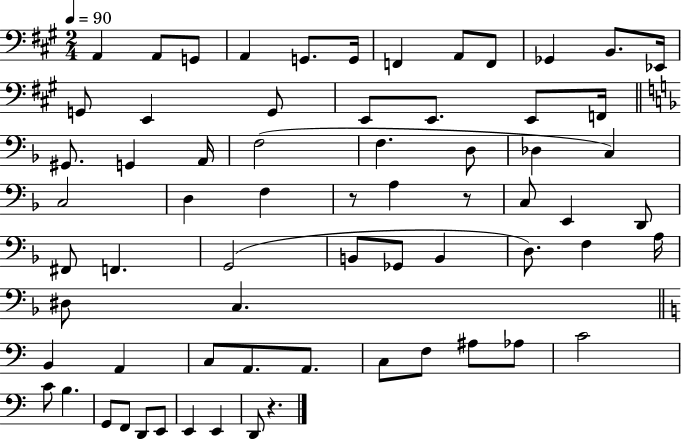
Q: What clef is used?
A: bass